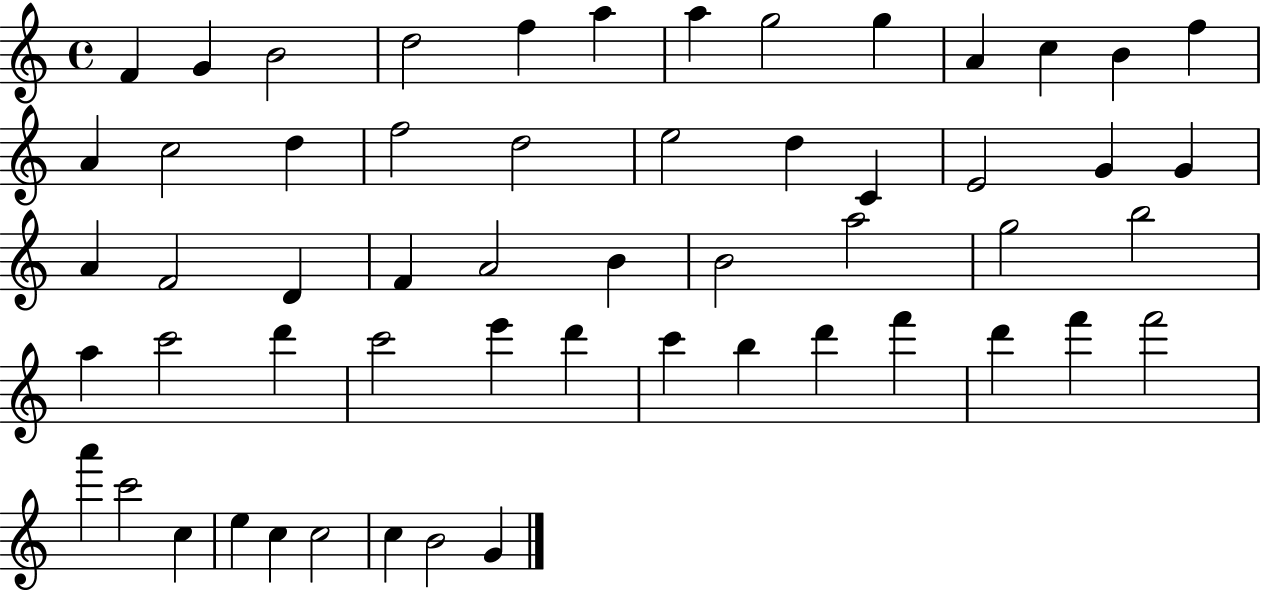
{
  \clef treble
  \time 4/4
  \defaultTimeSignature
  \key c \major
  f'4 g'4 b'2 | d''2 f''4 a''4 | a''4 g''2 g''4 | a'4 c''4 b'4 f''4 | \break a'4 c''2 d''4 | f''2 d''2 | e''2 d''4 c'4 | e'2 g'4 g'4 | \break a'4 f'2 d'4 | f'4 a'2 b'4 | b'2 a''2 | g''2 b''2 | \break a''4 c'''2 d'''4 | c'''2 e'''4 d'''4 | c'''4 b''4 d'''4 f'''4 | d'''4 f'''4 f'''2 | \break a'''4 c'''2 c''4 | e''4 c''4 c''2 | c''4 b'2 g'4 | \bar "|."
}